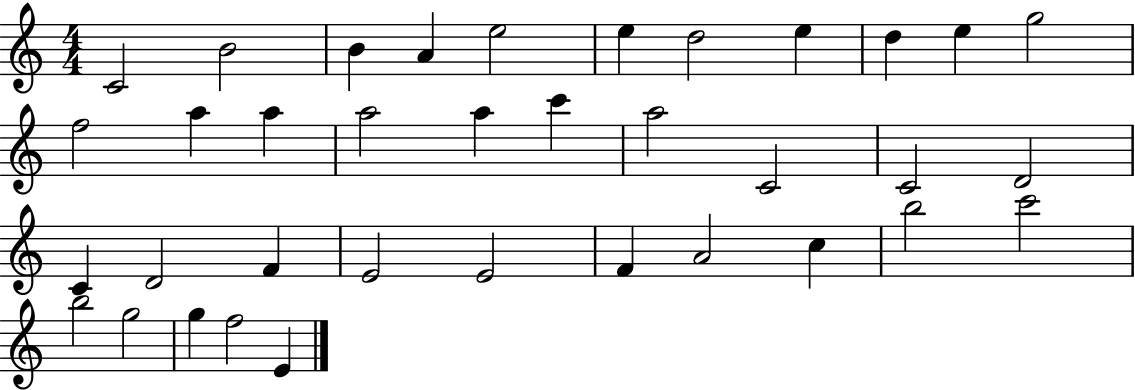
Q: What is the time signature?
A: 4/4